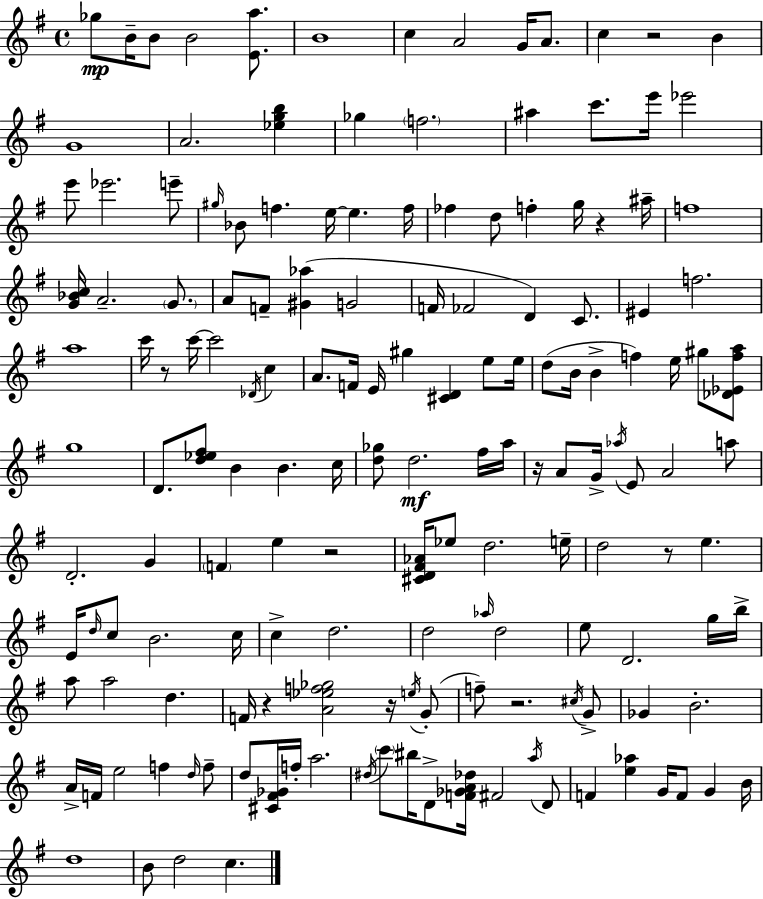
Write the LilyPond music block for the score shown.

{
  \clef treble
  \time 4/4
  \defaultTimeSignature
  \key e \minor
  ges''8\mp b'16-- b'8 b'2 <e' a''>8. | b'1 | c''4 a'2 g'16 a'8. | c''4 r2 b'4 | \break g'1 | a'2. <ees'' g'' b''>4 | ges''4 \parenthesize f''2. | ais''4 c'''8. e'''16 ees'''2 | \break e'''8 ees'''2. e'''8-- | \grace { gis''16 } bes'8 f''4. e''16~ e''4. f''16 | fes''4 d''8 f''4-. g''16 r4 ais''16-- | f''1 | \break <g' bes' c''>16 a'2.-- \parenthesize g'8. | a'8 f'8-- <gis' aes''>4( g'2 | f'16 fes'2 d'4) c'8. | eis'4 f''2. | \break a''1 | c'''16 r8 c'''16~ c'''2 \acciaccatura { des'16 } c''4 | a'8. f'16 e'16 gis''4 <cis' d'>4 e''8 e''16 | d''8( b'16 b'4-> f''4) e''16 gis''8 <des' ees' f'' a''>8 | \break g''1 | d'8. <d'' ees'' fis''>8 b'4 b'4. c''16 | <d'' ges''>8 d''2.\mf fis''16 a''16 | r16 a'8 g'16-> \acciaccatura { aes''16 } e'8 a'2 a''8 | \break d'2.-. g'4 | \parenthesize f'4 e''4 r2 | <cis' d' fis' aes'>16 ees''8 d''2. e''16-- | d''2 r8 e''4. | \break e'16 \grace { d''16 } c''8 b'2. c''16 | c''4-> d''2. | d''2 \grace { aes''16 } d''2 | e''8 d'2. g''16 b''16-> | \break a''8 a''2 d''4. | f'16 r4 <a' ees'' f'' ges''>2 r16 \acciaccatura { e''16 }( g'8-. | f''8--) r2. \acciaccatura { cis''16 } g'8-> | ges'4 b'2.-. | \break a'16-> f'16 e''2 f''4 \grace { d''16 } f''8-- | d''8 <cis' fis' ges'>16 f''16-. a''2. | \acciaccatura { dis''16 } \parenthesize c'''8 bis''16 d'8-> <f' ges' a' des''>16 fis'2 \acciaccatura { a''16 } d'8 | f'4 <e'' aes''>4 g'16 f'8 g'4 b'16 | \break d''1 | b'8 d''2 c''4. | \bar "|."
}